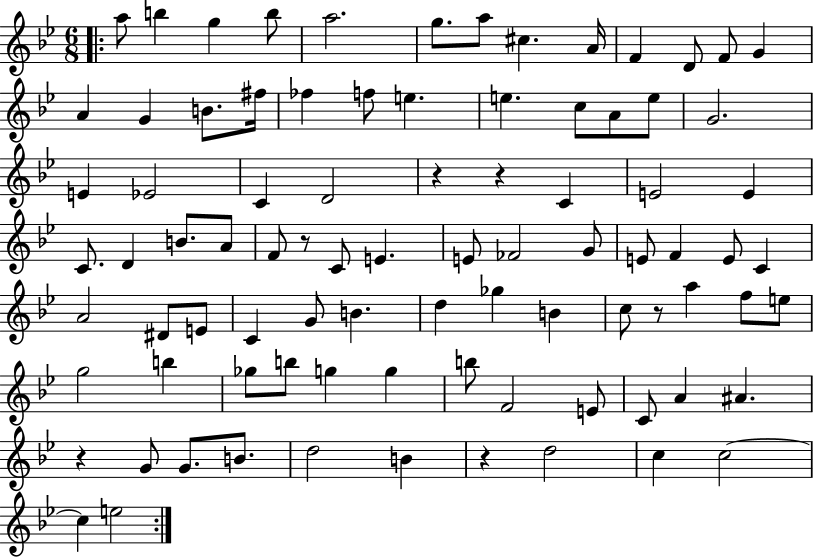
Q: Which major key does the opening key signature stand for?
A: Bb major